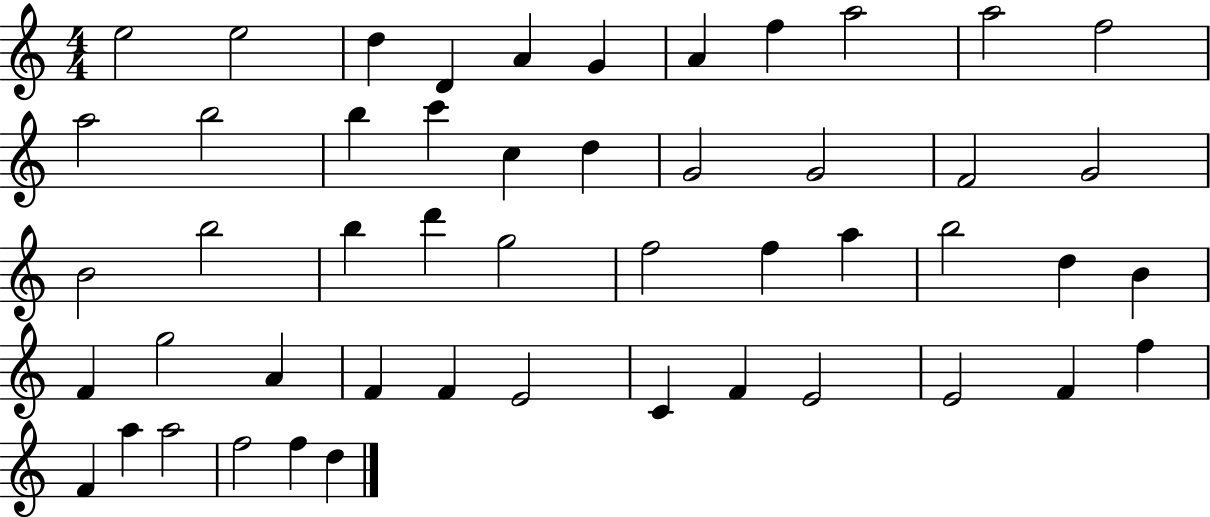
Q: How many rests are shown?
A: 0